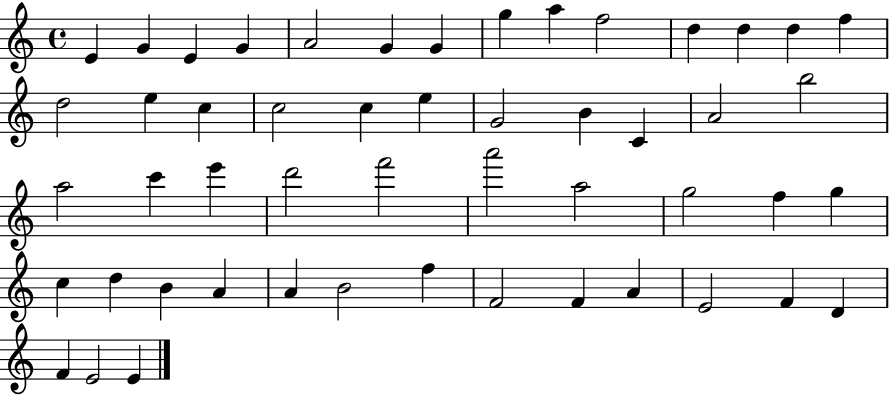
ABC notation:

X:1
T:
M:C
L:1/8
K:C
E2 G2 E2 G2 | A4 G2 G2 | g2 a2 f4 | d2 d2 d2 f2 |
d4 e2 c2 | c4 c2 e2 | G4 B2 C2 | A4 b4 |
a4 c'2 e'2 | d'4 f'4 | a'4 a4 | g4 f2 g2 |
c2 d2 B2 A2 | A2 B4 f2 | F4 F2 A2 | E4 F2 D2 |
F2 E4 E2 |]